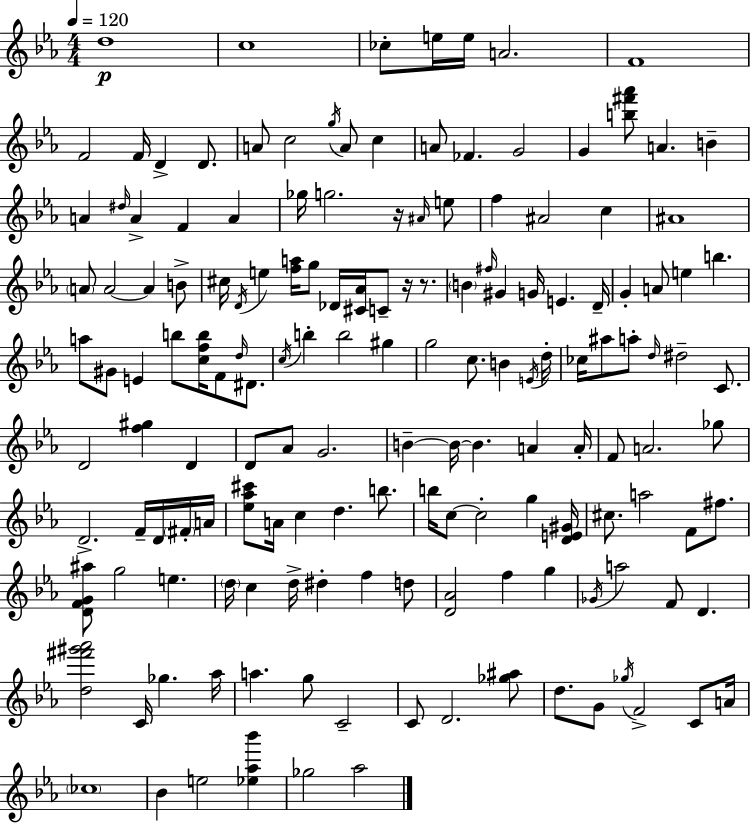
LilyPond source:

{
  \clef treble
  \numericTimeSignature
  \time 4/4
  \key ees \major
  \tempo 4 = 120
  d''1\p | c''1 | ces''8-. e''16 e''16 a'2. | f'1 | \break f'2 f'16 d'4-> d'8. | a'8 c''2 \acciaccatura { g''16 } a'8 c''4 | a'8 fes'4. g'2 | g'4 <b'' fis''' aes'''>8 a'4. b'4-- | \break a'4 \grace { dis''16 } a'4-> f'4 a'4 | ges''16 g''2. r16 \grace { ais'16 } e''8 | f''4 ais'2 c''4 | ais'1 | \break \parenthesize a'8 a'2~ a'4 b'8-> | cis''16 \acciaccatura { d'16 } e''4 <f'' a''>16 g''8 des'16 <cis' aes'>16 c'8-- r16 r8. | \parenthesize b'4 \grace { fis''16 } gis'4 g'16 e'4. d'16-- | g'4-. a'8 e''4 b''4. | \break a''8 gis'8 e'4 b''8 <c'' f'' b''>16 f'8 \grace { d''16 } dis'8. | \acciaccatura { c''16 } b''4-. b''2 gis''4 | g''2 c''8. b'4 \acciaccatura { e'16 } d''16-. | ces''16 ais''8 a''8-. \grace { d''16 } dis''2-- c'8. | \break d'2 <f'' gis''>4 d'4 | d'8 aes'8 g'2. | b'4--~ b'16~ b'4. a'4 a'16-. | f'8 a'2. ges''8 | \break d'2.-> f'16-- d'16 \parenthesize fis'16-. a'16 | <ees'' aes'' cis'''>8 a'16 c''4 d''4. b''8. | b''16 c''8~ c''2-. g''4 <d' e' gis'>16 | cis''8. a''2 f'8 fis''8. | \break <d' f' g' ais''>8 g''2 e''4. | \parenthesize d''16 c''4 d''16-> dis''4-. f''4 d''8 | <d' aes'>2 f''4 g''4 | \acciaccatura { ges'16 } a''2 f'8 d'4. | \break <d'' fis''' gis''' aes'''>2 c'16 ges''4. aes''16 | a''4. g''8 c'2-- | c'8 d'2. <ges'' ais''>8 | d''8. g'8 \acciaccatura { ges''16 } f'2-> c'8 a'16 | \break \parenthesize ces''1 | bes'4 e''2 <ees'' aes'' bes'''>4 | ges''2 aes''2 | \bar "|."
}